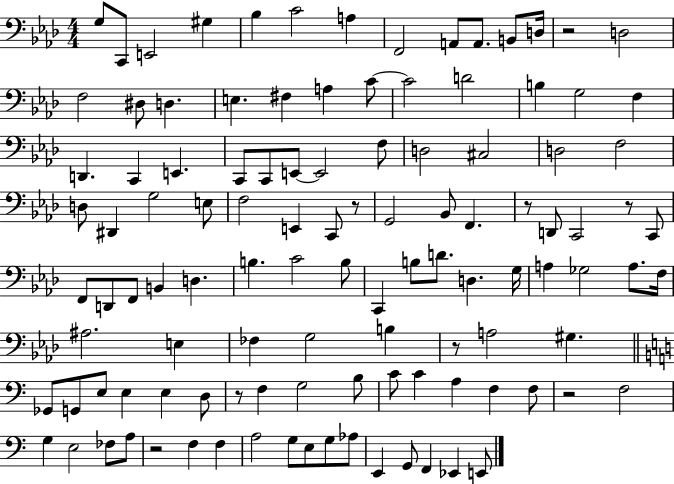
G3/e C2/e E2/h G#3/q Bb3/q C4/h A3/q F2/h A2/e A2/e. B2/e D3/s R/h D3/h F3/h D#3/e D3/q. E3/q. F#3/q A3/q C4/e C4/h D4/h B3/q G3/h F3/q D2/q. C2/q E2/q. C2/e C2/e E2/e E2/h F3/e D3/h C#3/h D3/h F3/h D3/e D#2/q G3/h E3/e F3/h E2/q C2/e R/e G2/h Bb2/e F2/q. R/e D2/e C2/h R/e C2/e F2/e D2/e F2/e B2/q D3/q. B3/q. C4/h B3/e C2/q B3/e D4/e. D3/q. G3/s A3/q Gb3/h A3/e. F3/s A#3/h. E3/q Fb3/q G3/h B3/q R/e A3/h G#3/q. Gb2/e G2/e E3/e E3/q E3/q D3/e R/e F3/q G3/h B3/e C4/e C4/q A3/q F3/q F3/e R/h F3/h G3/q E3/h Fb3/e A3/e R/h F3/q F3/q A3/h G3/e E3/e G3/e Ab3/e E2/q G2/e F2/q Eb2/q E2/e